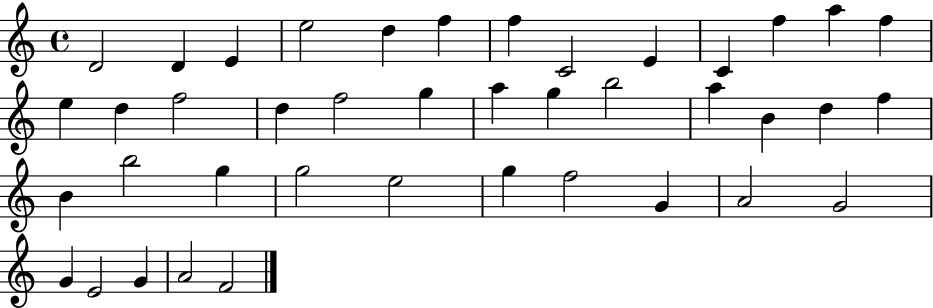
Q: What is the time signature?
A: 4/4